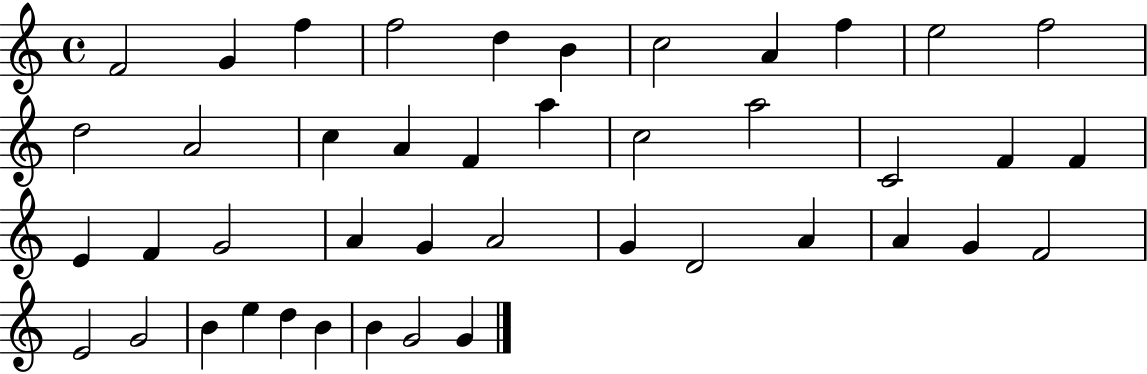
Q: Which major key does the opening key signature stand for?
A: C major